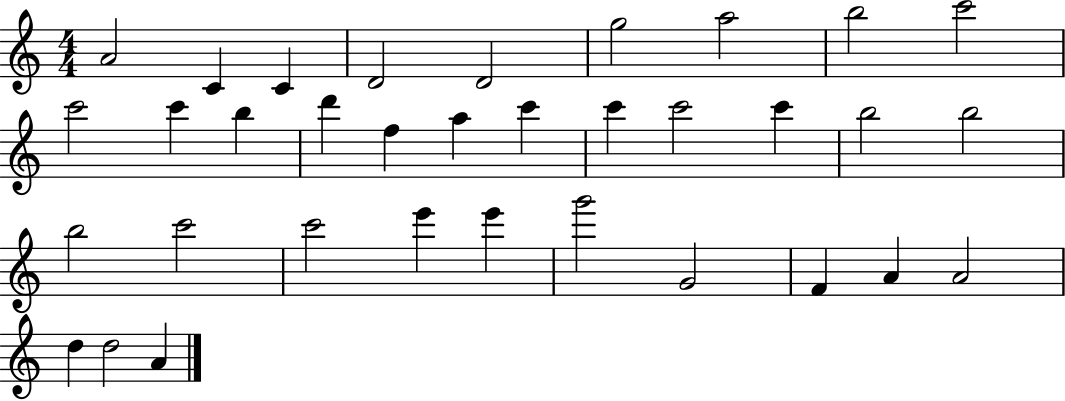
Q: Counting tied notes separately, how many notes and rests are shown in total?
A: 34